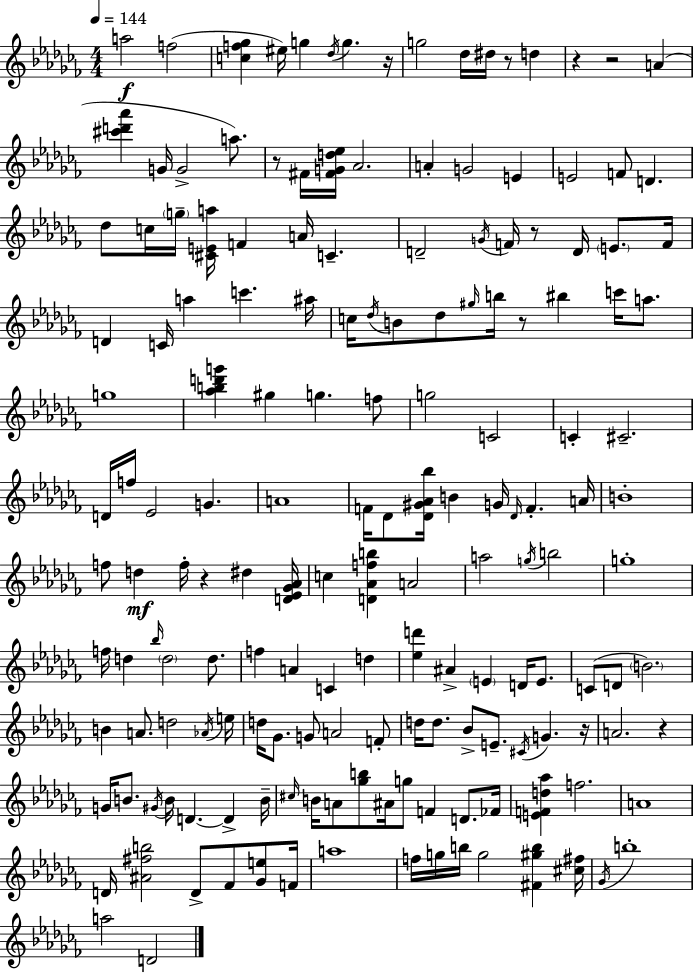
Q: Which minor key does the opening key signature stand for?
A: Ab minor